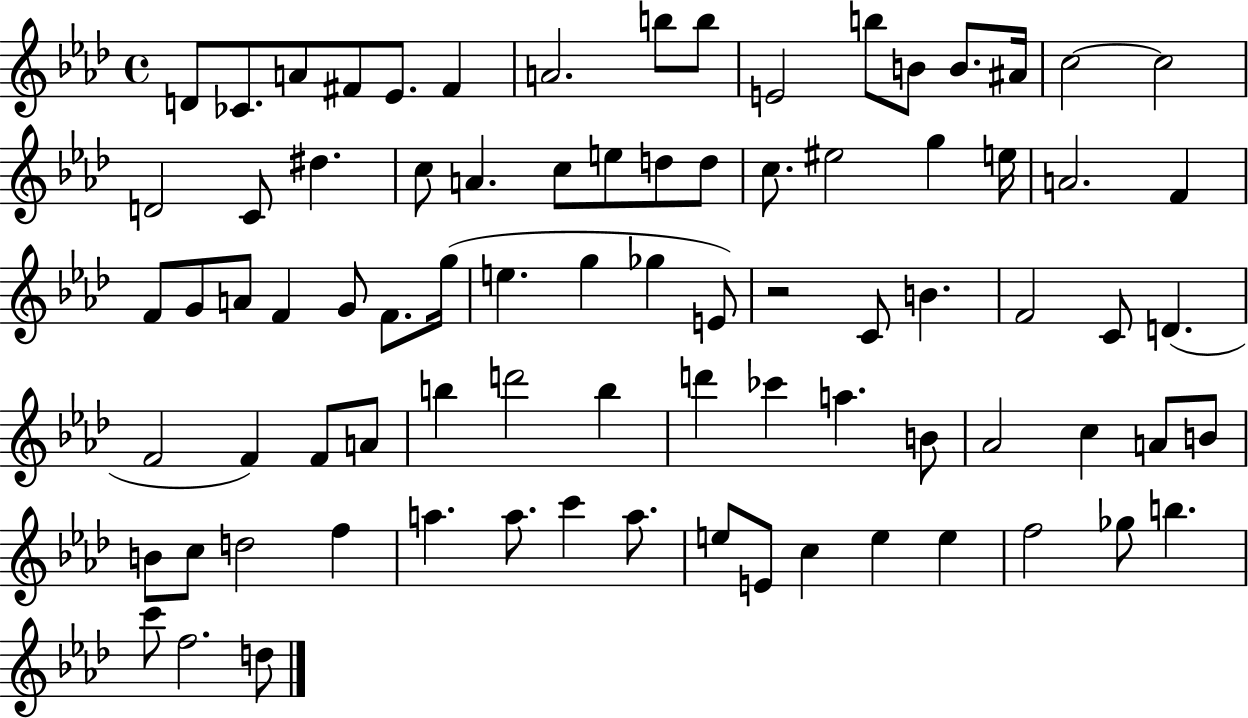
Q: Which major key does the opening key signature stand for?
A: Ab major